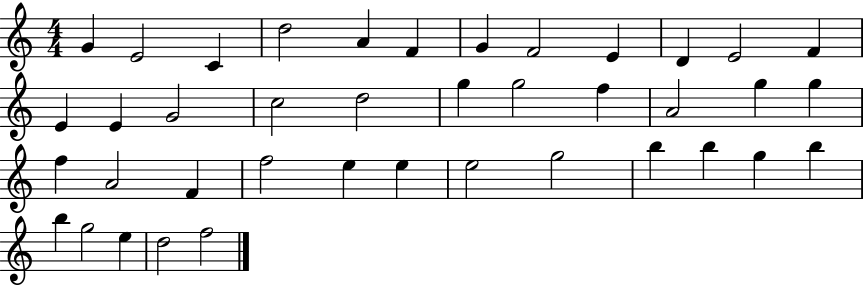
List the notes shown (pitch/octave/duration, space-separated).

G4/q E4/h C4/q D5/h A4/q F4/q G4/q F4/h E4/q D4/q E4/h F4/q E4/q E4/q G4/h C5/h D5/h G5/q G5/h F5/q A4/h G5/q G5/q F5/q A4/h F4/q F5/h E5/q E5/q E5/h G5/h B5/q B5/q G5/q B5/q B5/q G5/h E5/q D5/h F5/h